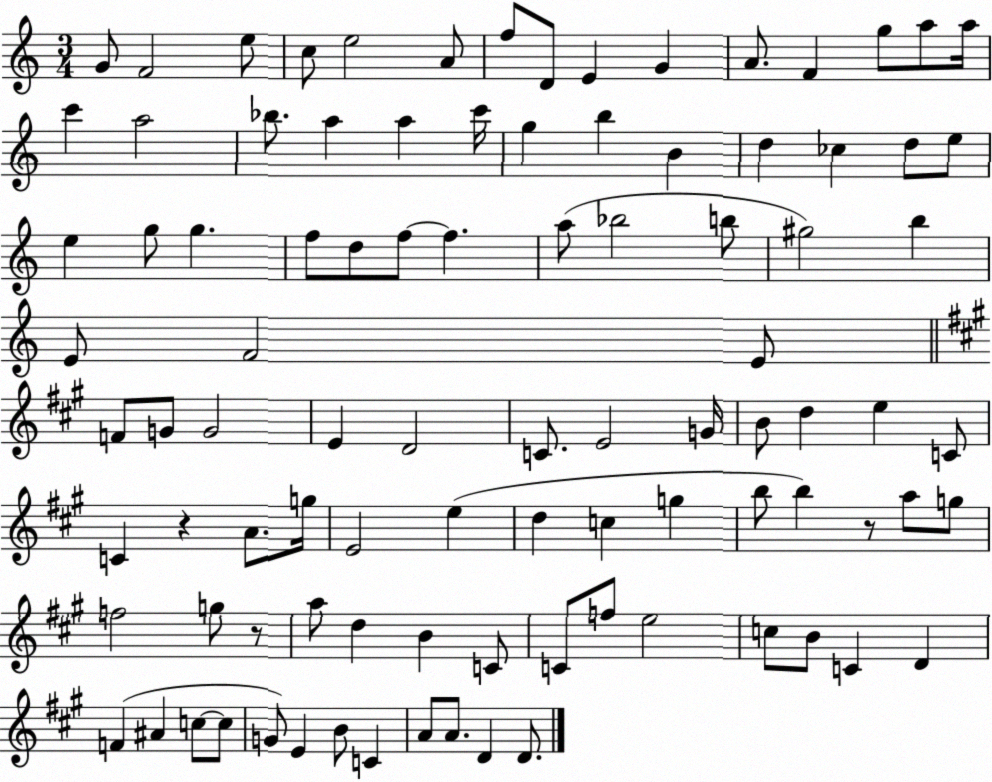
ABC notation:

X:1
T:
M:3/4
L:1/8
K:C
G F4 e | c e4 A | f D E2 G2 | A3/2 F2 g a a/2 |
c'2 a4 | _b3/2 a2 a2 c'/2 | g2 b2 B2 | d2 _c2 d e |
e2 g g3 | f d f- f3 | (a _b4 =b | ^g4) b2 |
E F4 E ||
K:A
=F =G =G4 | E2 D4 | =C3/2 E4 =G/2 | B d2 e2 =C |
=C2 z2 A3/2 =g/2 | E4 (e2 | d2 =c2 =g2 | b b2) z a =g |
=f4 =g z | a d2 B2 =C | =C =f e4 | =c B =C2 D2 |
(=F2 ^A2 =c- =c | =G) E2 B =C2 | A A3/2 D2 D3/2 |]